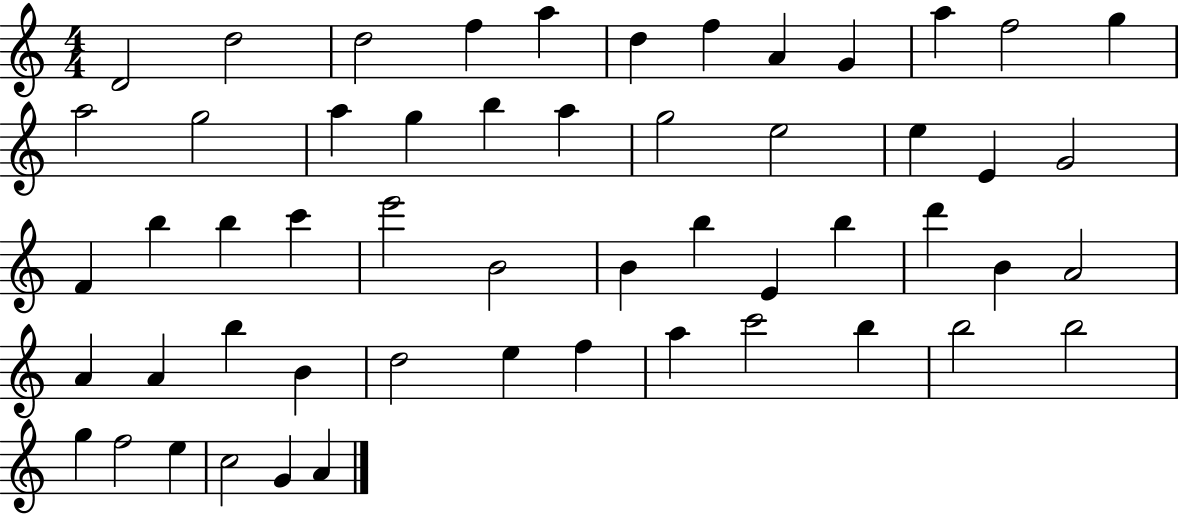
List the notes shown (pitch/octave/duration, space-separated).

D4/h D5/h D5/h F5/q A5/q D5/q F5/q A4/q G4/q A5/q F5/h G5/q A5/h G5/h A5/q G5/q B5/q A5/q G5/h E5/h E5/q E4/q G4/h F4/q B5/q B5/q C6/q E6/h B4/h B4/q B5/q E4/q B5/q D6/q B4/q A4/h A4/q A4/q B5/q B4/q D5/h E5/q F5/q A5/q C6/h B5/q B5/h B5/h G5/q F5/h E5/q C5/h G4/q A4/q